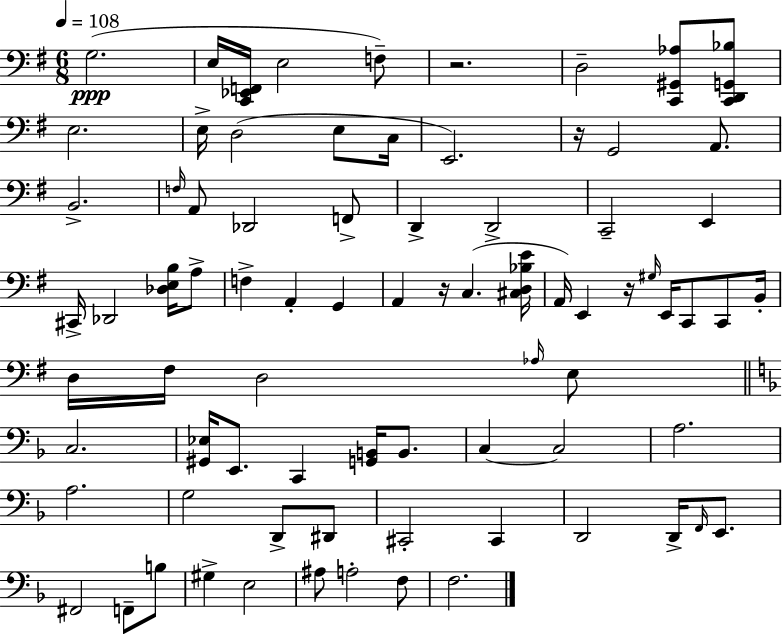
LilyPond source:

{
  \clef bass
  \numericTimeSignature
  \time 6/8
  \key g \major
  \tempo 4 = 108
  g2.(\ppp | e16 <c, ees, f,>16 e2 f8--) | r2. | d2-- <c, gis, aes>8 <c, d, g, bes>8 | \break e2. | e16-> d2( e8 c16 | e,2.) | r16 g,2 a,8. | \break b,2.-> | \grace { f16 } a,8 des,2 f,8-> | d,4-> d,2-> | c,2-- e,4 | \break cis,16-> des,2 <des e b>16 a8-> | f4-> a,4-. g,4 | a,4 r16 c4.( <cis d bes e'>16 | a,16) e,4 r16 \grace { gis16 } e,16 c,8 c,8 b,16-. | \break d16 fis16 d2 \grace { aes16 } e8 | \bar "||" \break \key f \major c2. | <gis, ees>16 e,8. c,4 <g, b,>16 b,8. | c4~ c2 | a2. | \break a2. | g2 d,8-> dis,8 | cis,2-. cis,4 | d,2 d,16-> \grace { f,16 } e,8. | \break fis,2 f,8-- b8 | gis4-> e2 | ais8 a2-. f8 | f2. | \break \bar "|."
}